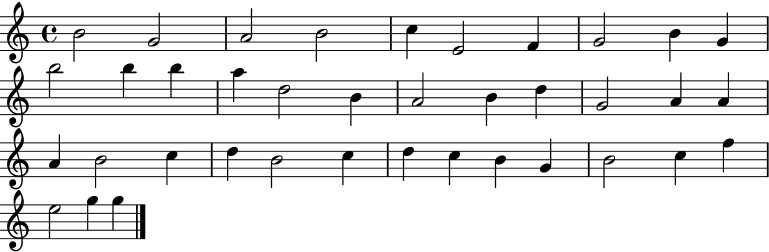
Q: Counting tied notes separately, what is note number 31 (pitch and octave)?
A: B4